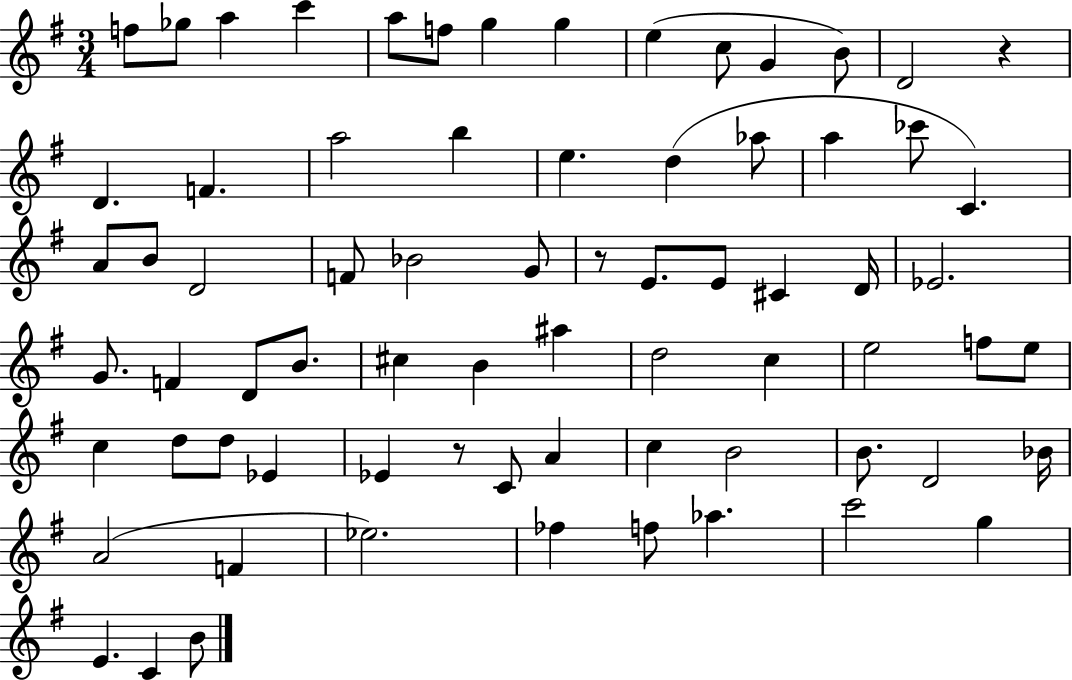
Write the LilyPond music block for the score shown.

{
  \clef treble
  \numericTimeSignature
  \time 3/4
  \key g \major
  f''8 ges''8 a''4 c'''4 | a''8 f''8 g''4 g''4 | e''4( c''8 g'4 b'8) | d'2 r4 | \break d'4. f'4. | a''2 b''4 | e''4. d''4( aes''8 | a''4 ces'''8 c'4.) | \break a'8 b'8 d'2 | f'8 bes'2 g'8 | r8 e'8. e'8 cis'4 d'16 | ees'2. | \break g'8. f'4 d'8 b'8. | cis''4 b'4 ais''4 | d''2 c''4 | e''2 f''8 e''8 | \break c''4 d''8 d''8 ees'4 | ees'4 r8 c'8 a'4 | c''4 b'2 | b'8. d'2 bes'16 | \break a'2( f'4 | ees''2.) | fes''4 f''8 aes''4. | c'''2 g''4 | \break e'4. c'4 b'8 | \bar "|."
}